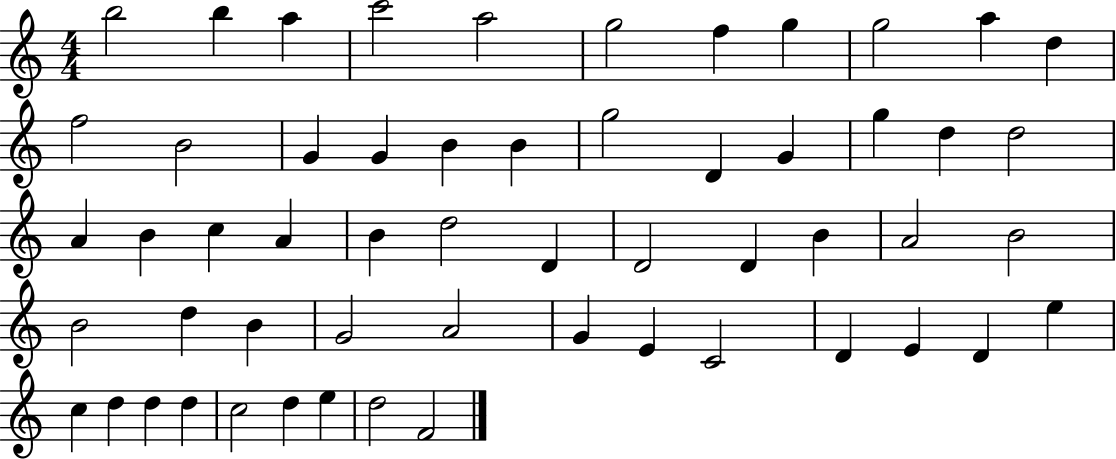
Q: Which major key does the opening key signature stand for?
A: C major